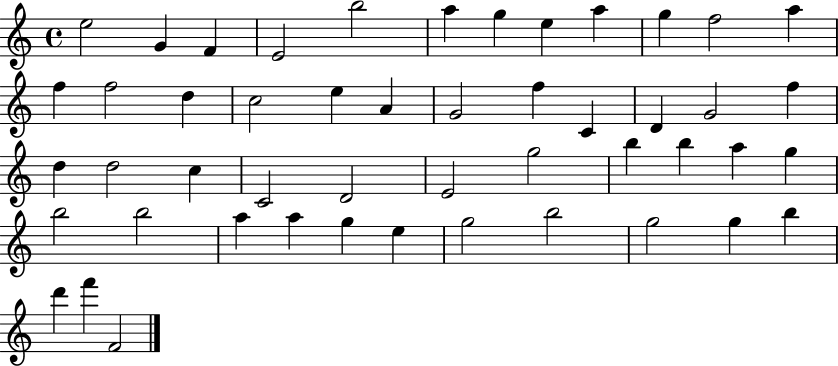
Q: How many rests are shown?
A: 0